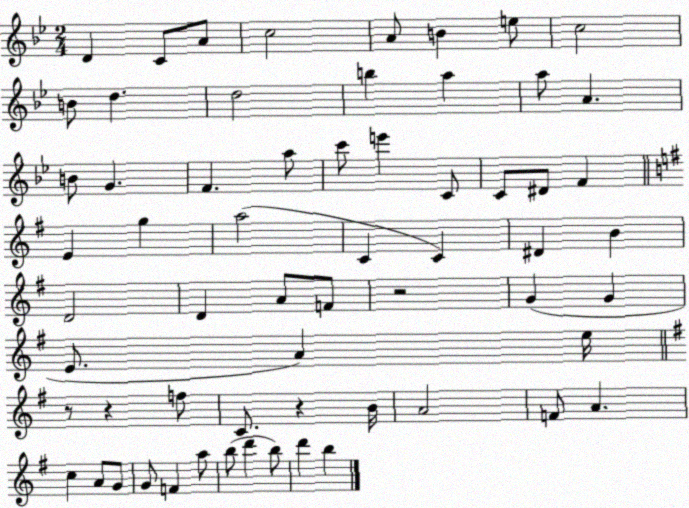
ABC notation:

X:1
T:
M:2/4
L:1/8
K:Bb
D2 C A | c4 | A =B2 =e | c4 |
=B d3 | d4 | =b2 a2 | a A3 |
=B G3 | F3 a | c' =e'2 C | C ^D F2 ||
K:Em
E2 g2 | (a4 | C2 C2) | ^D2 B2 |
D4 | D2 A =F | z4 | (G2 G2 |
E3/2 A2) e/2 ||
K:Em
z z2 =f | C3/2 z2 B/2 | A4 | =F A3 |
c2 A G | G =F2 a | (b d'2 b) | d'2 b2 |]